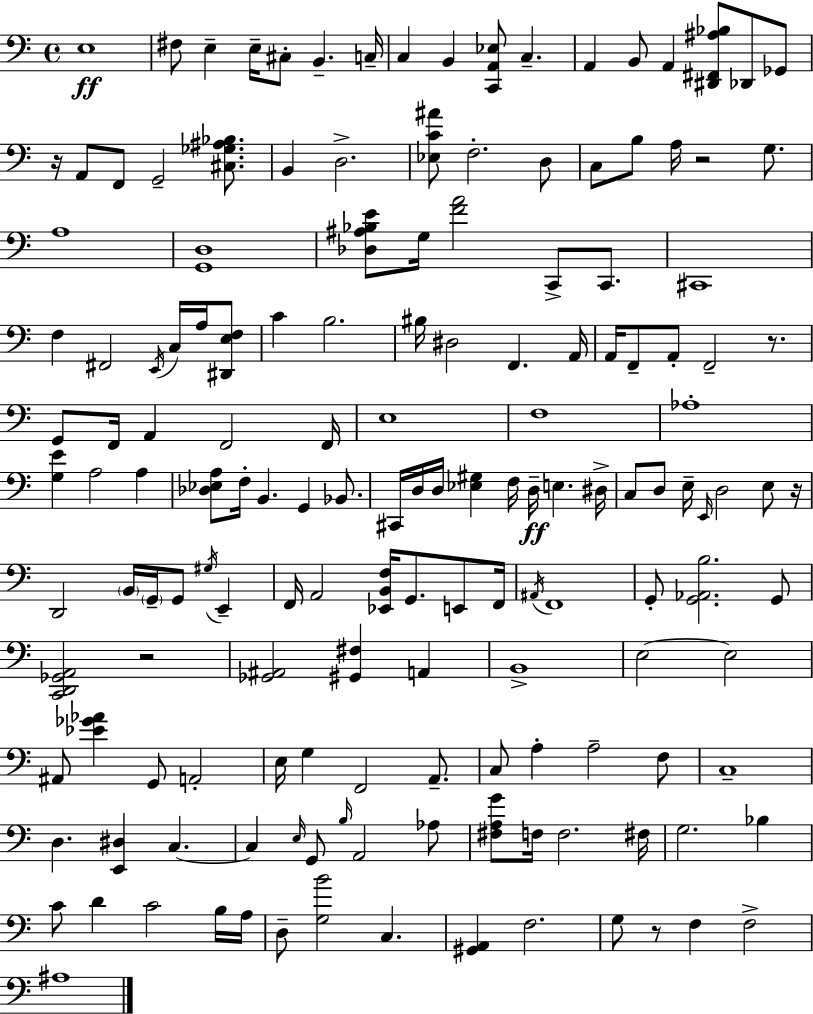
E3/w F#3/e E3/q E3/s C#3/e B2/q. C3/s C3/q B2/q [C2,A2,Eb3]/e C3/q. A2/q B2/e A2/q [D#2,F#2,A#3,Bb3]/e Db2/e Gb2/e R/s A2/e F2/e G2/h [C#3,Gb3,A#3,Bb3]/e. B2/q D3/h. [Eb3,C4,A#4]/e F3/h. D3/e C3/e B3/e A3/s R/h G3/e. A3/w [G2,D3]/w [Db3,A#3,Bb3,E4]/e G3/s [F4,A4]/h C2/e C2/e. C#2/w F3/q F#2/h {E2/s} C3/s A3/s [D#2,E3,F3]/e C4/q B3/h. B#3/s D#3/h F2/q. A2/s A2/s F2/e A2/e F2/h R/e. G2/e F2/s A2/q F2/h F2/s E3/w F3/w Ab3/w [G3,E4]/q A3/h A3/q [Db3,Eb3,A3]/e F3/s B2/q. G2/q Bb2/e. C#2/s D3/s D3/s [Eb3,G#3]/q F3/s D3/s E3/q. D#3/s C3/e D3/e E3/s {E2/s} D3/h E3/e R/s D2/h B2/s G2/s G2/e {G#3/s} E2/q F2/s A2/h [Eb2,B2,F3]/s G2/e. E2/e F2/s {A#2/s} F2/w G2/e [G2,Ab2,B3]/h. G2/e [C2,D2,Gb2,A2]/h R/h [Gb2,A#2]/h [G#2,F#3]/q A2/q B2/w E3/h E3/h A#2/e [Eb4,Gb4,Ab4]/q G2/e A2/h E3/s G3/q F2/h A2/e. C3/e A3/q A3/h F3/e C3/w D3/q. [E2,D#3]/q C3/q. C3/q {E3/s} G2/e {B3/s} A2/h Ab3/e [F#3,A3,G4]/e F3/s F3/h. F#3/s G3/h. Bb3/q C4/e D4/q C4/h B3/s A3/s D3/e [G3,B4]/h C3/q. [G#2,A2]/q F3/h. G3/e R/e F3/q F3/h A#3/w